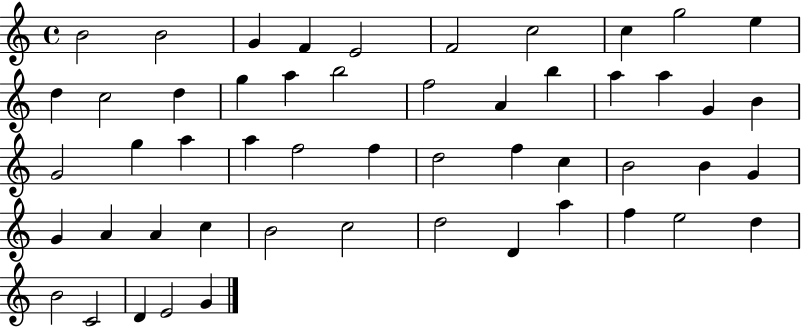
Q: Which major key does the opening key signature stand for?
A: C major